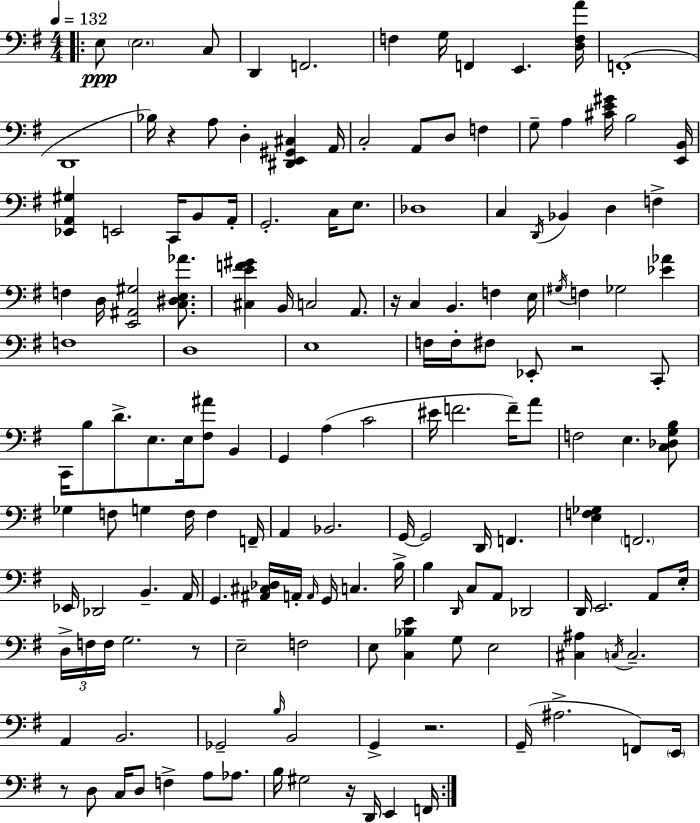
{
  \clef bass
  \numericTimeSignature
  \time 4/4
  \key g \major
  \tempo 4 = 132
  \repeat volta 2 { \bar ".|:" e8\ppp \parenthesize e2. c8 | d,4 f,2. | f4 g16 f,4 e,4. <d f a'>16 | f,1-.( | \break d,1 | bes16) r4 a8 d4-. <dis, e, gis, cis>4 a,16 | c2-. a,8 d8 f4 | g8-- a4 <cis' e' gis'>16 b2 <e, b,>16 | \break <ees, a, gis>4 e,2 c,16 b,8 a,16-. | g,2.-. c16 e8. | des1 | c4 \acciaccatura { d,16 } bes,4 d4 f4-> | \break f4 d16 <e, ais, gis>2 <c dis e aes'>8. | <cis e' f' gis'>4 b,16 c2 a,8. | r16 c4 b,4. f4 e16 | \acciaccatura { gis16 } f4 ges2 <ees' aes'>4 | \break f1 | d1 | e1 | f16 f16-. fis8 ees,8-. r2 c,8-. | \break c,16 b8 d'8.-> e8. e16 <fis ais'>8 b,4 | g,4 a4( c'2 | eis'16 f'2. f'16--) a'8 | f2 e4. <c des g b>8 | \break ges4 f8 g4 f16 f4 f,16-- | a,4 bes,2. | g,16~ g,2 d,16 f,4. | <e f ges>4 \parenthesize f,2. | \break ees,16 des,2 b,4.-- a,16 | g,4. <ais, cis des>16 a,16-. \grace { a,16 } g,16 c4. b16-> | b4 \grace { d,16 } c8 a,8 des,2 | d,16 e,2. a,8 e16-. | \break \tuplet 3/2 { d16-> f16 f16 } g2. r8 | e2-- f2 | e8 <c bes e'>4 g8 e2 | <cis ais>4 \acciaccatura { c16 } c2.-- | \break a,4 b,2. | ges,2-- \grace { b16 } b,2 | g,4-> r2. | g,16--( ais2.-> f,8) \parenthesize e,16 | \break r8 d8 c16 d8 f4-> a8 aes8. | b16 gis2 r16 d,16 e,4 f,16 | }
}